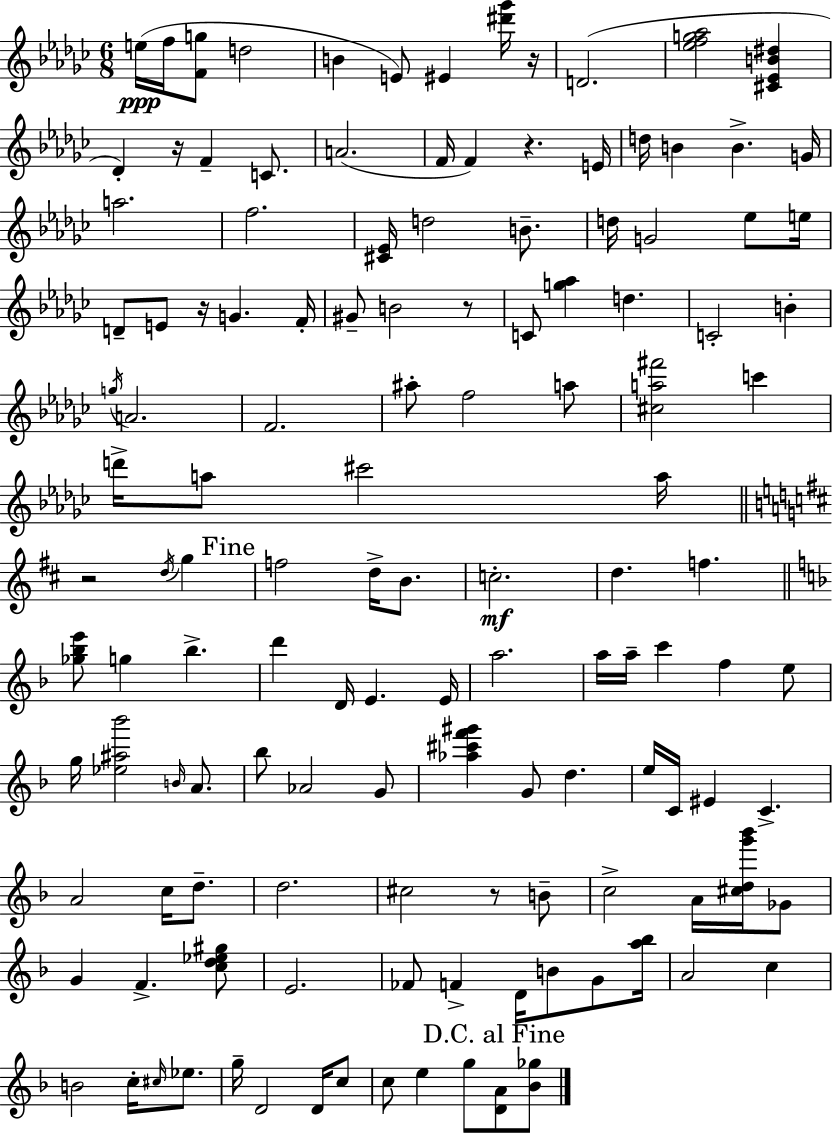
E5/s F5/s [F4,G5]/e D5/h B4/q E4/e E#4/q [D#6,Gb6]/s R/s D4/h. [Eb5,F5,G5,Ab5]/h [C#4,Eb4,B4,D#5]/q Db4/q R/s F4/q C4/e. A4/h. F4/s F4/q R/q. E4/s D5/s B4/q B4/q. G4/s A5/h. F5/h. [C#4,Eb4]/s D5/h B4/e. D5/s G4/h Eb5/e E5/s D4/e E4/e R/s G4/q. F4/s G#4/e B4/h R/e C4/e [G5,Ab5]/q D5/q. C4/h B4/q {G5/s} A4/h. F4/h. A#5/e F5/h A5/e [C#5,A5,F#6]/h C6/q D6/s A5/e C#6/h A5/s R/h {D5/s} G5/q F5/h D5/s B4/e. C5/h. D5/q. F5/q. [Gb5,Bb5,E6]/e G5/q Bb5/q. D6/q D4/s E4/q. E4/s A5/h. A5/s A5/s C6/q F5/q E5/e G5/s [Eb5,A#5,Bb6]/h {B4/s} A4/e. Bb5/e Ab4/h G4/e [Ab5,C#6,F6,G#6]/q G4/e D5/q. E5/s C4/s E#4/q C4/q. A4/h C5/s D5/e. D5/h. C#5/h R/e B4/e C5/h A4/s [C#5,D5,G6,Bb6]/s Gb4/e G4/q F4/q. [C5,D5,Eb5,G#5]/e E4/h. Fb4/e F4/q D4/s B4/e G4/e [A5,Bb5]/s A4/h C5/q B4/h C5/s {C#5/s} Eb5/e. G5/s D4/h D4/s C5/e C5/e E5/q G5/e [D4,A4]/e [Bb4,Gb5]/e